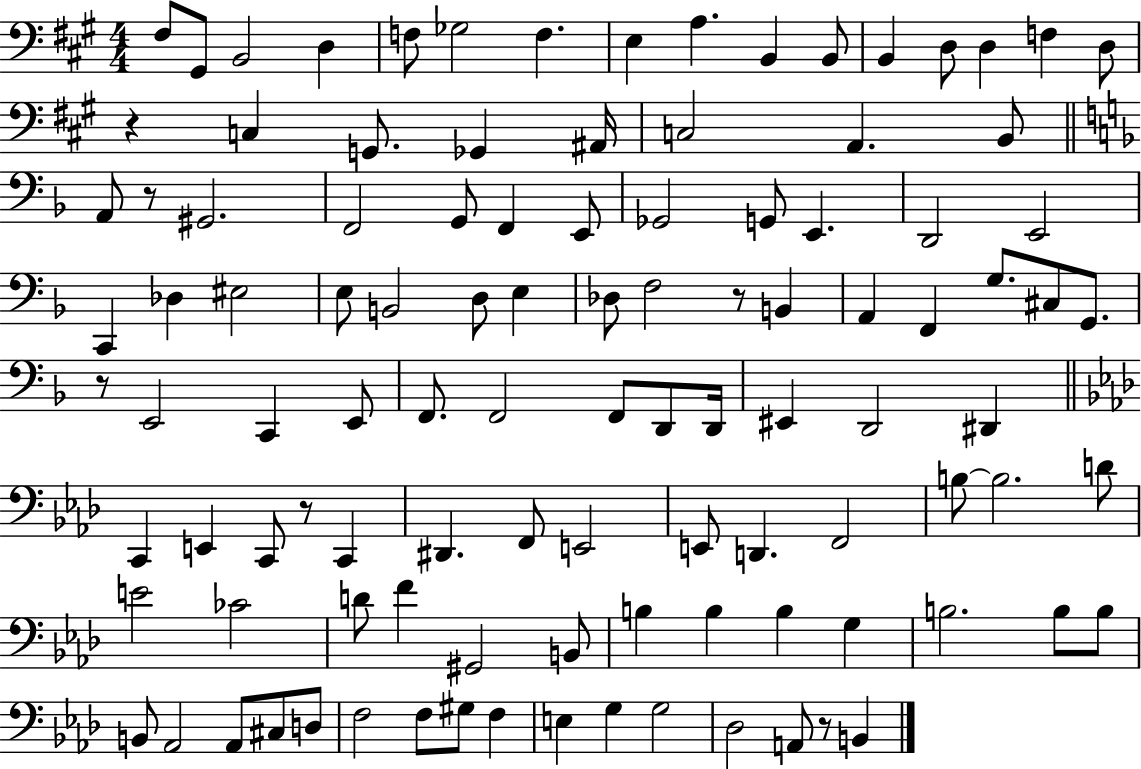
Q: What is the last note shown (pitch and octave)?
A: B2